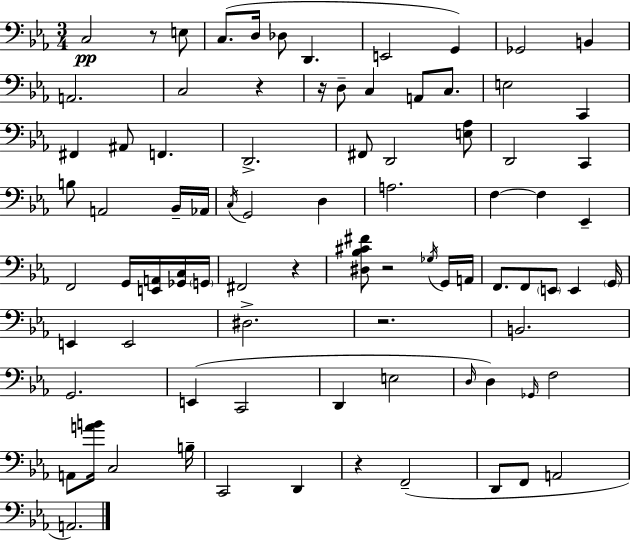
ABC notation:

X:1
T:
M:3/4
L:1/8
K:Cm clef=bass
!pp!C,4 z =E, | (C,3/2 D,/2 _D, =D,,3 | =E,,4 G,,2) | _G,,4 =B,,2 |
=A,,6 | C,4 z2 | z/2 !tenuto!D, C,2 =A,, C,3/2 | =E,4 C,,2 |
^F,,2 ^A,, =F,,3 | !accent!D,,6 | ^F,, D,,4 [=E,A,] | D,,4 C,,2 |
=B, =A,,4 !tenuto!_B,,/2 _A,,/2 | {/C,/2} G,,4 D,2 | =A,6 | F,2- F,2 !tenuto!E,,2 |
F,,4 G,,/2 [=E,,=A,,]/2 [_G,,C,]/2 =G,,/2 | ^F,,4 z2 | [^D,B,^C^F] z4 {/_G,/2} =G,,/2 =A,,/2 | F,,3/2 F,, =E,, =E,,2 G,,/2 |
=E,,2 =E,,4 | !accent!^D,6 | z6 | =B,,6 |
G,,6 | (=E,,2 C,,4 | D,,2 =E,4 | {D,/2} D,2) {_G,,/2} F,4 |
=A,, [=A=B]/2 C,4 !tenuto!=B,/2 | C,,4 D,,2 | z2 (!tenuto!F,,4 | D,, F,, =A,,4 |
=A,,6) |]